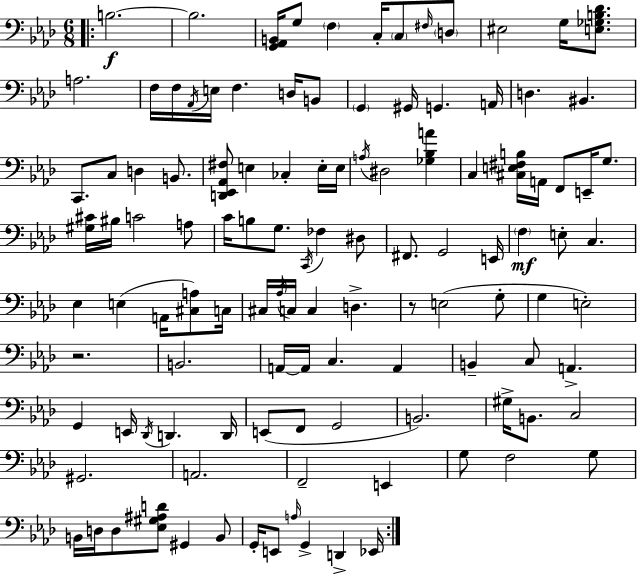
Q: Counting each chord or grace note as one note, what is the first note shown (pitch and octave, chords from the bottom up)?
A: B3